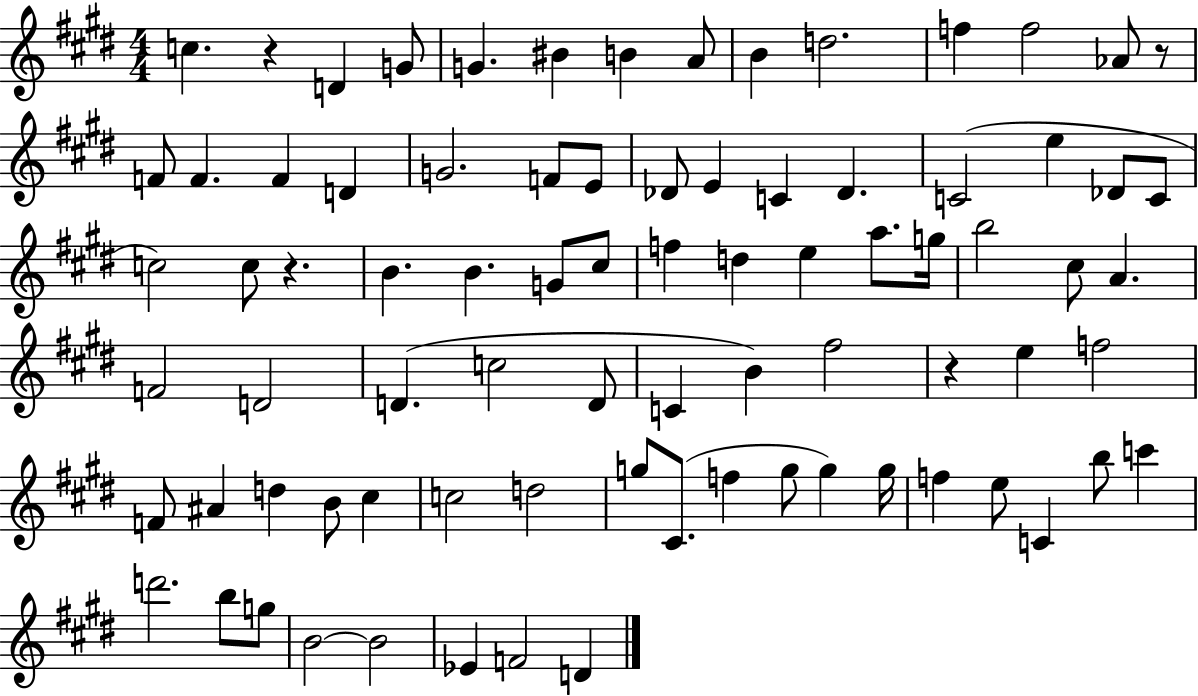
C5/q. R/q D4/q G4/e G4/q. B#4/q B4/q A4/e B4/q D5/h. F5/q F5/h Ab4/e R/e F4/e F4/q. F4/q D4/q G4/h. F4/e E4/e Db4/e E4/q C4/q Db4/q. C4/h E5/q Db4/e C4/e C5/h C5/e R/q. B4/q. B4/q. G4/e C#5/e F5/q D5/q E5/q A5/e. G5/s B5/h C#5/e A4/q. F4/h D4/h D4/q. C5/h D4/e C4/q B4/q F#5/h R/q E5/q F5/h F4/e A#4/q D5/q B4/e C#5/q C5/h D5/h G5/e C#4/e. F5/q G5/e G5/q G5/s F5/q E5/e C4/q B5/e C6/q D6/h. B5/e G5/e B4/h B4/h Eb4/q F4/h D4/q